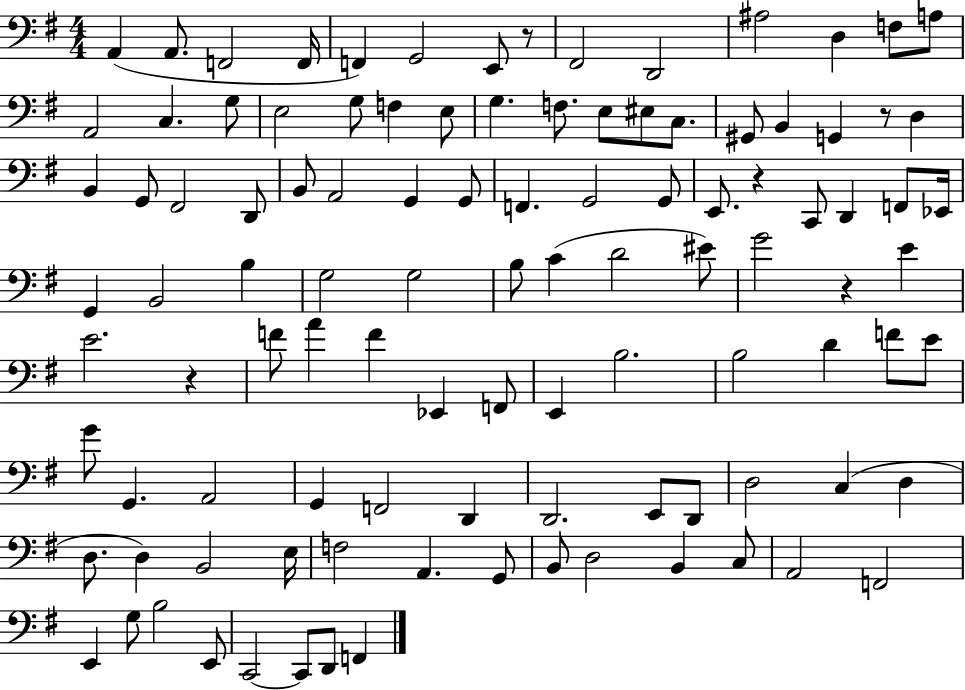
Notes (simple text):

A2/q A2/e. F2/h F2/s F2/q G2/h E2/e R/e F#2/h D2/h A#3/h D3/q F3/e A3/e A2/h C3/q. G3/e E3/h G3/e F3/q E3/e G3/q. F3/e. E3/e E#3/e C3/e. G#2/e B2/q G2/q R/e D3/q B2/q G2/e F#2/h D2/e B2/e A2/h G2/q G2/e F2/q. G2/h G2/e E2/e. R/q C2/e D2/q F2/e Eb2/s G2/q B2/h B3/q G3/h G3/h B3/e C4/q D4/h E#4/e G4/h R/q E4/q E4/h. R/q F4/e A4/q F4/q Eb2/q F2/e E2/q B3/h. B3/h D4/q F4/e E4/e G4/e G2/q. A2/h G2/q F2/h D2/q D2/h. E2/e D2/e D3/h C3/q D3/q D3/e. D3/q B2/h E3/s F3/h A2/q. G2/e B2/e D3/h B2/q C3/e A2/h F2/h E2/q G3/e B3/h E2/e C2/h C2/e D2/e F2/q